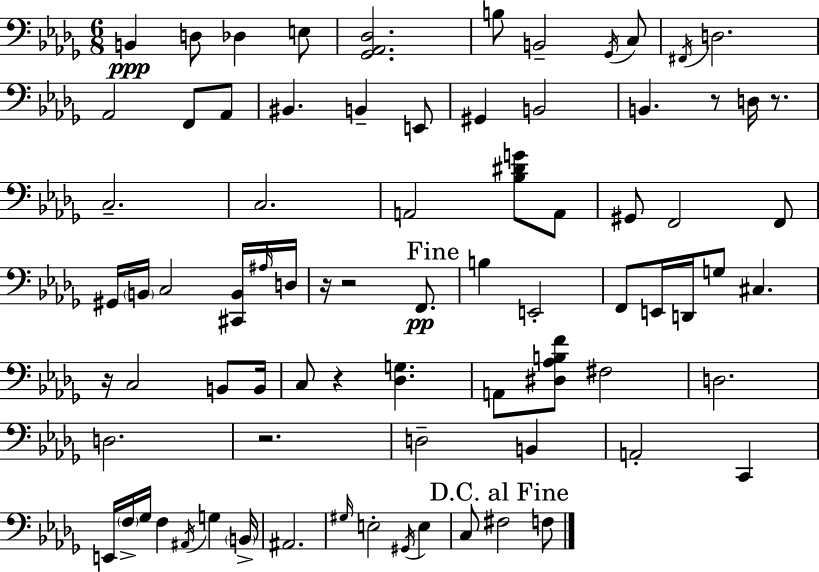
X:1
T:
M:6/8
L:1/8
K:Bbm clef=bass
!ppp!=B,,2 =D, _D,2 =E, | [G,,A,,D,]6 | =B, !tenuto!=B,,4 {/G,,/2} C, | {/^F,,/2} =D,6 |
A,,4 F,, A,, | ^B,,3 !tenuto!=B,,2 =E,, | ^G,,2 =B,,4 | =B,,3 z =D,/2 z3/2 |
!tenuto!C,6 | C,6 | =A,,4 [B,^D=G] =A,, | ^G,, F,,4 F,, |
^G,,/2 =B,,/2 C,4 [^C,,=B,,]/2 {^A,/2} =D,/2 | z/2 z4 !pp!F,,3/2 "^Fine"| =B,2 .=E,,4 | F,, =E,,/2 =D,,/2 =G, ^C,3 |
z/2 C,4 =B,, =B,,/2 | C, z2 [D,=G,]3 | =A,, [^D,_A,=B,F] ^F,4 | =D,6 |
=D,6 | z6 | !tenuto!=D,4 =B,,2 | .=A,,4 C,,2 |
=E,,/2 !accent!F,/2 G,/2 F,2 {/^A,,/2} =G,2 !accent!=B,,/2 | ^A,,6 | {^G,/2} .=E,4 {/^G,,/2} =E,2 | C, ^F,4 =F, "^D.C. al Fine"|]